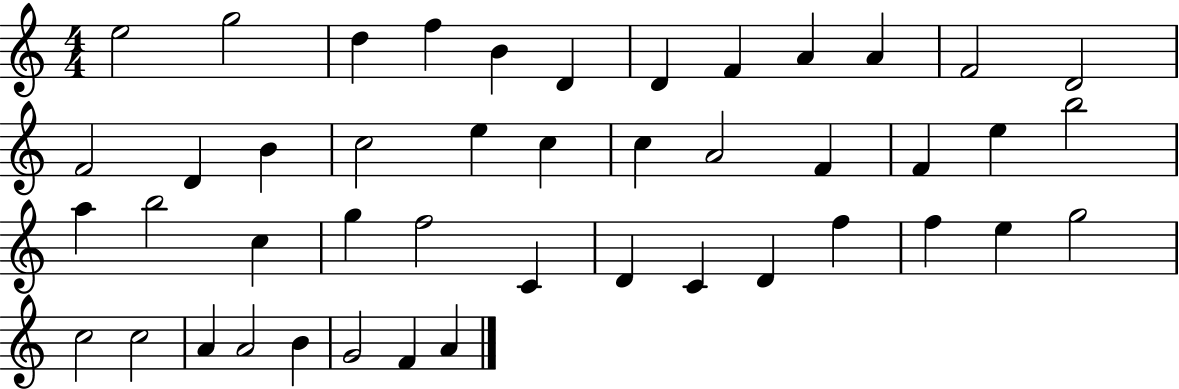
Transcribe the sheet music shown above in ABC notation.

X:1
T:
M:4/4
L:1/8
K:C
e4 g4 | d2 f2 B2 D2 | D2 F2 A2 A2 | F4 D4 |
F4 D2 B2 | c4 e2 c2 | c2 A4 F2 | F2 e2 b4 |
a2 b4 c2 | g2 f4 C2 | D2 C2 D2 f2 | f2 e2 g4 |
c4 c4 | A2 A4 B2 | G4 F2 A2 |]